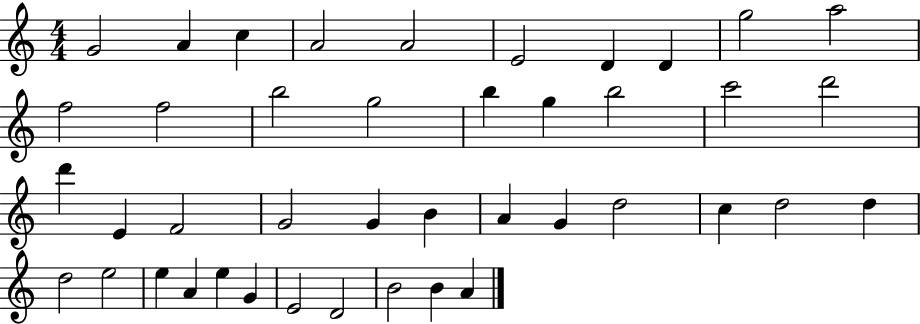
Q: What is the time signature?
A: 4/4